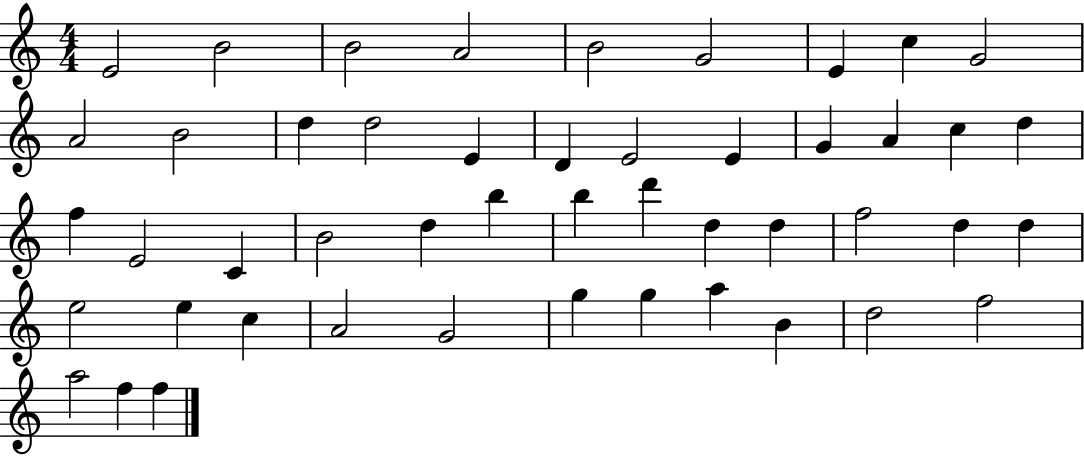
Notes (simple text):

E4/h B4/h B4/h A4/h B4/h G4/h E4/q C5/q G4/h A4/h B4/h D5/q D5/h E4/q D4/q E4/h E4/q G4/q A4/q C5/q D5/q F5/q E4/h C4/q B4/h D5/q B5/q B5/q D6/q D5/q D5/q F5/h D5/q D5/q E5/h E5/q C5/q A4/h G4/h G5/q G5/q A5/q B4/q D5/h F5/h A5/h F5/q F5/q